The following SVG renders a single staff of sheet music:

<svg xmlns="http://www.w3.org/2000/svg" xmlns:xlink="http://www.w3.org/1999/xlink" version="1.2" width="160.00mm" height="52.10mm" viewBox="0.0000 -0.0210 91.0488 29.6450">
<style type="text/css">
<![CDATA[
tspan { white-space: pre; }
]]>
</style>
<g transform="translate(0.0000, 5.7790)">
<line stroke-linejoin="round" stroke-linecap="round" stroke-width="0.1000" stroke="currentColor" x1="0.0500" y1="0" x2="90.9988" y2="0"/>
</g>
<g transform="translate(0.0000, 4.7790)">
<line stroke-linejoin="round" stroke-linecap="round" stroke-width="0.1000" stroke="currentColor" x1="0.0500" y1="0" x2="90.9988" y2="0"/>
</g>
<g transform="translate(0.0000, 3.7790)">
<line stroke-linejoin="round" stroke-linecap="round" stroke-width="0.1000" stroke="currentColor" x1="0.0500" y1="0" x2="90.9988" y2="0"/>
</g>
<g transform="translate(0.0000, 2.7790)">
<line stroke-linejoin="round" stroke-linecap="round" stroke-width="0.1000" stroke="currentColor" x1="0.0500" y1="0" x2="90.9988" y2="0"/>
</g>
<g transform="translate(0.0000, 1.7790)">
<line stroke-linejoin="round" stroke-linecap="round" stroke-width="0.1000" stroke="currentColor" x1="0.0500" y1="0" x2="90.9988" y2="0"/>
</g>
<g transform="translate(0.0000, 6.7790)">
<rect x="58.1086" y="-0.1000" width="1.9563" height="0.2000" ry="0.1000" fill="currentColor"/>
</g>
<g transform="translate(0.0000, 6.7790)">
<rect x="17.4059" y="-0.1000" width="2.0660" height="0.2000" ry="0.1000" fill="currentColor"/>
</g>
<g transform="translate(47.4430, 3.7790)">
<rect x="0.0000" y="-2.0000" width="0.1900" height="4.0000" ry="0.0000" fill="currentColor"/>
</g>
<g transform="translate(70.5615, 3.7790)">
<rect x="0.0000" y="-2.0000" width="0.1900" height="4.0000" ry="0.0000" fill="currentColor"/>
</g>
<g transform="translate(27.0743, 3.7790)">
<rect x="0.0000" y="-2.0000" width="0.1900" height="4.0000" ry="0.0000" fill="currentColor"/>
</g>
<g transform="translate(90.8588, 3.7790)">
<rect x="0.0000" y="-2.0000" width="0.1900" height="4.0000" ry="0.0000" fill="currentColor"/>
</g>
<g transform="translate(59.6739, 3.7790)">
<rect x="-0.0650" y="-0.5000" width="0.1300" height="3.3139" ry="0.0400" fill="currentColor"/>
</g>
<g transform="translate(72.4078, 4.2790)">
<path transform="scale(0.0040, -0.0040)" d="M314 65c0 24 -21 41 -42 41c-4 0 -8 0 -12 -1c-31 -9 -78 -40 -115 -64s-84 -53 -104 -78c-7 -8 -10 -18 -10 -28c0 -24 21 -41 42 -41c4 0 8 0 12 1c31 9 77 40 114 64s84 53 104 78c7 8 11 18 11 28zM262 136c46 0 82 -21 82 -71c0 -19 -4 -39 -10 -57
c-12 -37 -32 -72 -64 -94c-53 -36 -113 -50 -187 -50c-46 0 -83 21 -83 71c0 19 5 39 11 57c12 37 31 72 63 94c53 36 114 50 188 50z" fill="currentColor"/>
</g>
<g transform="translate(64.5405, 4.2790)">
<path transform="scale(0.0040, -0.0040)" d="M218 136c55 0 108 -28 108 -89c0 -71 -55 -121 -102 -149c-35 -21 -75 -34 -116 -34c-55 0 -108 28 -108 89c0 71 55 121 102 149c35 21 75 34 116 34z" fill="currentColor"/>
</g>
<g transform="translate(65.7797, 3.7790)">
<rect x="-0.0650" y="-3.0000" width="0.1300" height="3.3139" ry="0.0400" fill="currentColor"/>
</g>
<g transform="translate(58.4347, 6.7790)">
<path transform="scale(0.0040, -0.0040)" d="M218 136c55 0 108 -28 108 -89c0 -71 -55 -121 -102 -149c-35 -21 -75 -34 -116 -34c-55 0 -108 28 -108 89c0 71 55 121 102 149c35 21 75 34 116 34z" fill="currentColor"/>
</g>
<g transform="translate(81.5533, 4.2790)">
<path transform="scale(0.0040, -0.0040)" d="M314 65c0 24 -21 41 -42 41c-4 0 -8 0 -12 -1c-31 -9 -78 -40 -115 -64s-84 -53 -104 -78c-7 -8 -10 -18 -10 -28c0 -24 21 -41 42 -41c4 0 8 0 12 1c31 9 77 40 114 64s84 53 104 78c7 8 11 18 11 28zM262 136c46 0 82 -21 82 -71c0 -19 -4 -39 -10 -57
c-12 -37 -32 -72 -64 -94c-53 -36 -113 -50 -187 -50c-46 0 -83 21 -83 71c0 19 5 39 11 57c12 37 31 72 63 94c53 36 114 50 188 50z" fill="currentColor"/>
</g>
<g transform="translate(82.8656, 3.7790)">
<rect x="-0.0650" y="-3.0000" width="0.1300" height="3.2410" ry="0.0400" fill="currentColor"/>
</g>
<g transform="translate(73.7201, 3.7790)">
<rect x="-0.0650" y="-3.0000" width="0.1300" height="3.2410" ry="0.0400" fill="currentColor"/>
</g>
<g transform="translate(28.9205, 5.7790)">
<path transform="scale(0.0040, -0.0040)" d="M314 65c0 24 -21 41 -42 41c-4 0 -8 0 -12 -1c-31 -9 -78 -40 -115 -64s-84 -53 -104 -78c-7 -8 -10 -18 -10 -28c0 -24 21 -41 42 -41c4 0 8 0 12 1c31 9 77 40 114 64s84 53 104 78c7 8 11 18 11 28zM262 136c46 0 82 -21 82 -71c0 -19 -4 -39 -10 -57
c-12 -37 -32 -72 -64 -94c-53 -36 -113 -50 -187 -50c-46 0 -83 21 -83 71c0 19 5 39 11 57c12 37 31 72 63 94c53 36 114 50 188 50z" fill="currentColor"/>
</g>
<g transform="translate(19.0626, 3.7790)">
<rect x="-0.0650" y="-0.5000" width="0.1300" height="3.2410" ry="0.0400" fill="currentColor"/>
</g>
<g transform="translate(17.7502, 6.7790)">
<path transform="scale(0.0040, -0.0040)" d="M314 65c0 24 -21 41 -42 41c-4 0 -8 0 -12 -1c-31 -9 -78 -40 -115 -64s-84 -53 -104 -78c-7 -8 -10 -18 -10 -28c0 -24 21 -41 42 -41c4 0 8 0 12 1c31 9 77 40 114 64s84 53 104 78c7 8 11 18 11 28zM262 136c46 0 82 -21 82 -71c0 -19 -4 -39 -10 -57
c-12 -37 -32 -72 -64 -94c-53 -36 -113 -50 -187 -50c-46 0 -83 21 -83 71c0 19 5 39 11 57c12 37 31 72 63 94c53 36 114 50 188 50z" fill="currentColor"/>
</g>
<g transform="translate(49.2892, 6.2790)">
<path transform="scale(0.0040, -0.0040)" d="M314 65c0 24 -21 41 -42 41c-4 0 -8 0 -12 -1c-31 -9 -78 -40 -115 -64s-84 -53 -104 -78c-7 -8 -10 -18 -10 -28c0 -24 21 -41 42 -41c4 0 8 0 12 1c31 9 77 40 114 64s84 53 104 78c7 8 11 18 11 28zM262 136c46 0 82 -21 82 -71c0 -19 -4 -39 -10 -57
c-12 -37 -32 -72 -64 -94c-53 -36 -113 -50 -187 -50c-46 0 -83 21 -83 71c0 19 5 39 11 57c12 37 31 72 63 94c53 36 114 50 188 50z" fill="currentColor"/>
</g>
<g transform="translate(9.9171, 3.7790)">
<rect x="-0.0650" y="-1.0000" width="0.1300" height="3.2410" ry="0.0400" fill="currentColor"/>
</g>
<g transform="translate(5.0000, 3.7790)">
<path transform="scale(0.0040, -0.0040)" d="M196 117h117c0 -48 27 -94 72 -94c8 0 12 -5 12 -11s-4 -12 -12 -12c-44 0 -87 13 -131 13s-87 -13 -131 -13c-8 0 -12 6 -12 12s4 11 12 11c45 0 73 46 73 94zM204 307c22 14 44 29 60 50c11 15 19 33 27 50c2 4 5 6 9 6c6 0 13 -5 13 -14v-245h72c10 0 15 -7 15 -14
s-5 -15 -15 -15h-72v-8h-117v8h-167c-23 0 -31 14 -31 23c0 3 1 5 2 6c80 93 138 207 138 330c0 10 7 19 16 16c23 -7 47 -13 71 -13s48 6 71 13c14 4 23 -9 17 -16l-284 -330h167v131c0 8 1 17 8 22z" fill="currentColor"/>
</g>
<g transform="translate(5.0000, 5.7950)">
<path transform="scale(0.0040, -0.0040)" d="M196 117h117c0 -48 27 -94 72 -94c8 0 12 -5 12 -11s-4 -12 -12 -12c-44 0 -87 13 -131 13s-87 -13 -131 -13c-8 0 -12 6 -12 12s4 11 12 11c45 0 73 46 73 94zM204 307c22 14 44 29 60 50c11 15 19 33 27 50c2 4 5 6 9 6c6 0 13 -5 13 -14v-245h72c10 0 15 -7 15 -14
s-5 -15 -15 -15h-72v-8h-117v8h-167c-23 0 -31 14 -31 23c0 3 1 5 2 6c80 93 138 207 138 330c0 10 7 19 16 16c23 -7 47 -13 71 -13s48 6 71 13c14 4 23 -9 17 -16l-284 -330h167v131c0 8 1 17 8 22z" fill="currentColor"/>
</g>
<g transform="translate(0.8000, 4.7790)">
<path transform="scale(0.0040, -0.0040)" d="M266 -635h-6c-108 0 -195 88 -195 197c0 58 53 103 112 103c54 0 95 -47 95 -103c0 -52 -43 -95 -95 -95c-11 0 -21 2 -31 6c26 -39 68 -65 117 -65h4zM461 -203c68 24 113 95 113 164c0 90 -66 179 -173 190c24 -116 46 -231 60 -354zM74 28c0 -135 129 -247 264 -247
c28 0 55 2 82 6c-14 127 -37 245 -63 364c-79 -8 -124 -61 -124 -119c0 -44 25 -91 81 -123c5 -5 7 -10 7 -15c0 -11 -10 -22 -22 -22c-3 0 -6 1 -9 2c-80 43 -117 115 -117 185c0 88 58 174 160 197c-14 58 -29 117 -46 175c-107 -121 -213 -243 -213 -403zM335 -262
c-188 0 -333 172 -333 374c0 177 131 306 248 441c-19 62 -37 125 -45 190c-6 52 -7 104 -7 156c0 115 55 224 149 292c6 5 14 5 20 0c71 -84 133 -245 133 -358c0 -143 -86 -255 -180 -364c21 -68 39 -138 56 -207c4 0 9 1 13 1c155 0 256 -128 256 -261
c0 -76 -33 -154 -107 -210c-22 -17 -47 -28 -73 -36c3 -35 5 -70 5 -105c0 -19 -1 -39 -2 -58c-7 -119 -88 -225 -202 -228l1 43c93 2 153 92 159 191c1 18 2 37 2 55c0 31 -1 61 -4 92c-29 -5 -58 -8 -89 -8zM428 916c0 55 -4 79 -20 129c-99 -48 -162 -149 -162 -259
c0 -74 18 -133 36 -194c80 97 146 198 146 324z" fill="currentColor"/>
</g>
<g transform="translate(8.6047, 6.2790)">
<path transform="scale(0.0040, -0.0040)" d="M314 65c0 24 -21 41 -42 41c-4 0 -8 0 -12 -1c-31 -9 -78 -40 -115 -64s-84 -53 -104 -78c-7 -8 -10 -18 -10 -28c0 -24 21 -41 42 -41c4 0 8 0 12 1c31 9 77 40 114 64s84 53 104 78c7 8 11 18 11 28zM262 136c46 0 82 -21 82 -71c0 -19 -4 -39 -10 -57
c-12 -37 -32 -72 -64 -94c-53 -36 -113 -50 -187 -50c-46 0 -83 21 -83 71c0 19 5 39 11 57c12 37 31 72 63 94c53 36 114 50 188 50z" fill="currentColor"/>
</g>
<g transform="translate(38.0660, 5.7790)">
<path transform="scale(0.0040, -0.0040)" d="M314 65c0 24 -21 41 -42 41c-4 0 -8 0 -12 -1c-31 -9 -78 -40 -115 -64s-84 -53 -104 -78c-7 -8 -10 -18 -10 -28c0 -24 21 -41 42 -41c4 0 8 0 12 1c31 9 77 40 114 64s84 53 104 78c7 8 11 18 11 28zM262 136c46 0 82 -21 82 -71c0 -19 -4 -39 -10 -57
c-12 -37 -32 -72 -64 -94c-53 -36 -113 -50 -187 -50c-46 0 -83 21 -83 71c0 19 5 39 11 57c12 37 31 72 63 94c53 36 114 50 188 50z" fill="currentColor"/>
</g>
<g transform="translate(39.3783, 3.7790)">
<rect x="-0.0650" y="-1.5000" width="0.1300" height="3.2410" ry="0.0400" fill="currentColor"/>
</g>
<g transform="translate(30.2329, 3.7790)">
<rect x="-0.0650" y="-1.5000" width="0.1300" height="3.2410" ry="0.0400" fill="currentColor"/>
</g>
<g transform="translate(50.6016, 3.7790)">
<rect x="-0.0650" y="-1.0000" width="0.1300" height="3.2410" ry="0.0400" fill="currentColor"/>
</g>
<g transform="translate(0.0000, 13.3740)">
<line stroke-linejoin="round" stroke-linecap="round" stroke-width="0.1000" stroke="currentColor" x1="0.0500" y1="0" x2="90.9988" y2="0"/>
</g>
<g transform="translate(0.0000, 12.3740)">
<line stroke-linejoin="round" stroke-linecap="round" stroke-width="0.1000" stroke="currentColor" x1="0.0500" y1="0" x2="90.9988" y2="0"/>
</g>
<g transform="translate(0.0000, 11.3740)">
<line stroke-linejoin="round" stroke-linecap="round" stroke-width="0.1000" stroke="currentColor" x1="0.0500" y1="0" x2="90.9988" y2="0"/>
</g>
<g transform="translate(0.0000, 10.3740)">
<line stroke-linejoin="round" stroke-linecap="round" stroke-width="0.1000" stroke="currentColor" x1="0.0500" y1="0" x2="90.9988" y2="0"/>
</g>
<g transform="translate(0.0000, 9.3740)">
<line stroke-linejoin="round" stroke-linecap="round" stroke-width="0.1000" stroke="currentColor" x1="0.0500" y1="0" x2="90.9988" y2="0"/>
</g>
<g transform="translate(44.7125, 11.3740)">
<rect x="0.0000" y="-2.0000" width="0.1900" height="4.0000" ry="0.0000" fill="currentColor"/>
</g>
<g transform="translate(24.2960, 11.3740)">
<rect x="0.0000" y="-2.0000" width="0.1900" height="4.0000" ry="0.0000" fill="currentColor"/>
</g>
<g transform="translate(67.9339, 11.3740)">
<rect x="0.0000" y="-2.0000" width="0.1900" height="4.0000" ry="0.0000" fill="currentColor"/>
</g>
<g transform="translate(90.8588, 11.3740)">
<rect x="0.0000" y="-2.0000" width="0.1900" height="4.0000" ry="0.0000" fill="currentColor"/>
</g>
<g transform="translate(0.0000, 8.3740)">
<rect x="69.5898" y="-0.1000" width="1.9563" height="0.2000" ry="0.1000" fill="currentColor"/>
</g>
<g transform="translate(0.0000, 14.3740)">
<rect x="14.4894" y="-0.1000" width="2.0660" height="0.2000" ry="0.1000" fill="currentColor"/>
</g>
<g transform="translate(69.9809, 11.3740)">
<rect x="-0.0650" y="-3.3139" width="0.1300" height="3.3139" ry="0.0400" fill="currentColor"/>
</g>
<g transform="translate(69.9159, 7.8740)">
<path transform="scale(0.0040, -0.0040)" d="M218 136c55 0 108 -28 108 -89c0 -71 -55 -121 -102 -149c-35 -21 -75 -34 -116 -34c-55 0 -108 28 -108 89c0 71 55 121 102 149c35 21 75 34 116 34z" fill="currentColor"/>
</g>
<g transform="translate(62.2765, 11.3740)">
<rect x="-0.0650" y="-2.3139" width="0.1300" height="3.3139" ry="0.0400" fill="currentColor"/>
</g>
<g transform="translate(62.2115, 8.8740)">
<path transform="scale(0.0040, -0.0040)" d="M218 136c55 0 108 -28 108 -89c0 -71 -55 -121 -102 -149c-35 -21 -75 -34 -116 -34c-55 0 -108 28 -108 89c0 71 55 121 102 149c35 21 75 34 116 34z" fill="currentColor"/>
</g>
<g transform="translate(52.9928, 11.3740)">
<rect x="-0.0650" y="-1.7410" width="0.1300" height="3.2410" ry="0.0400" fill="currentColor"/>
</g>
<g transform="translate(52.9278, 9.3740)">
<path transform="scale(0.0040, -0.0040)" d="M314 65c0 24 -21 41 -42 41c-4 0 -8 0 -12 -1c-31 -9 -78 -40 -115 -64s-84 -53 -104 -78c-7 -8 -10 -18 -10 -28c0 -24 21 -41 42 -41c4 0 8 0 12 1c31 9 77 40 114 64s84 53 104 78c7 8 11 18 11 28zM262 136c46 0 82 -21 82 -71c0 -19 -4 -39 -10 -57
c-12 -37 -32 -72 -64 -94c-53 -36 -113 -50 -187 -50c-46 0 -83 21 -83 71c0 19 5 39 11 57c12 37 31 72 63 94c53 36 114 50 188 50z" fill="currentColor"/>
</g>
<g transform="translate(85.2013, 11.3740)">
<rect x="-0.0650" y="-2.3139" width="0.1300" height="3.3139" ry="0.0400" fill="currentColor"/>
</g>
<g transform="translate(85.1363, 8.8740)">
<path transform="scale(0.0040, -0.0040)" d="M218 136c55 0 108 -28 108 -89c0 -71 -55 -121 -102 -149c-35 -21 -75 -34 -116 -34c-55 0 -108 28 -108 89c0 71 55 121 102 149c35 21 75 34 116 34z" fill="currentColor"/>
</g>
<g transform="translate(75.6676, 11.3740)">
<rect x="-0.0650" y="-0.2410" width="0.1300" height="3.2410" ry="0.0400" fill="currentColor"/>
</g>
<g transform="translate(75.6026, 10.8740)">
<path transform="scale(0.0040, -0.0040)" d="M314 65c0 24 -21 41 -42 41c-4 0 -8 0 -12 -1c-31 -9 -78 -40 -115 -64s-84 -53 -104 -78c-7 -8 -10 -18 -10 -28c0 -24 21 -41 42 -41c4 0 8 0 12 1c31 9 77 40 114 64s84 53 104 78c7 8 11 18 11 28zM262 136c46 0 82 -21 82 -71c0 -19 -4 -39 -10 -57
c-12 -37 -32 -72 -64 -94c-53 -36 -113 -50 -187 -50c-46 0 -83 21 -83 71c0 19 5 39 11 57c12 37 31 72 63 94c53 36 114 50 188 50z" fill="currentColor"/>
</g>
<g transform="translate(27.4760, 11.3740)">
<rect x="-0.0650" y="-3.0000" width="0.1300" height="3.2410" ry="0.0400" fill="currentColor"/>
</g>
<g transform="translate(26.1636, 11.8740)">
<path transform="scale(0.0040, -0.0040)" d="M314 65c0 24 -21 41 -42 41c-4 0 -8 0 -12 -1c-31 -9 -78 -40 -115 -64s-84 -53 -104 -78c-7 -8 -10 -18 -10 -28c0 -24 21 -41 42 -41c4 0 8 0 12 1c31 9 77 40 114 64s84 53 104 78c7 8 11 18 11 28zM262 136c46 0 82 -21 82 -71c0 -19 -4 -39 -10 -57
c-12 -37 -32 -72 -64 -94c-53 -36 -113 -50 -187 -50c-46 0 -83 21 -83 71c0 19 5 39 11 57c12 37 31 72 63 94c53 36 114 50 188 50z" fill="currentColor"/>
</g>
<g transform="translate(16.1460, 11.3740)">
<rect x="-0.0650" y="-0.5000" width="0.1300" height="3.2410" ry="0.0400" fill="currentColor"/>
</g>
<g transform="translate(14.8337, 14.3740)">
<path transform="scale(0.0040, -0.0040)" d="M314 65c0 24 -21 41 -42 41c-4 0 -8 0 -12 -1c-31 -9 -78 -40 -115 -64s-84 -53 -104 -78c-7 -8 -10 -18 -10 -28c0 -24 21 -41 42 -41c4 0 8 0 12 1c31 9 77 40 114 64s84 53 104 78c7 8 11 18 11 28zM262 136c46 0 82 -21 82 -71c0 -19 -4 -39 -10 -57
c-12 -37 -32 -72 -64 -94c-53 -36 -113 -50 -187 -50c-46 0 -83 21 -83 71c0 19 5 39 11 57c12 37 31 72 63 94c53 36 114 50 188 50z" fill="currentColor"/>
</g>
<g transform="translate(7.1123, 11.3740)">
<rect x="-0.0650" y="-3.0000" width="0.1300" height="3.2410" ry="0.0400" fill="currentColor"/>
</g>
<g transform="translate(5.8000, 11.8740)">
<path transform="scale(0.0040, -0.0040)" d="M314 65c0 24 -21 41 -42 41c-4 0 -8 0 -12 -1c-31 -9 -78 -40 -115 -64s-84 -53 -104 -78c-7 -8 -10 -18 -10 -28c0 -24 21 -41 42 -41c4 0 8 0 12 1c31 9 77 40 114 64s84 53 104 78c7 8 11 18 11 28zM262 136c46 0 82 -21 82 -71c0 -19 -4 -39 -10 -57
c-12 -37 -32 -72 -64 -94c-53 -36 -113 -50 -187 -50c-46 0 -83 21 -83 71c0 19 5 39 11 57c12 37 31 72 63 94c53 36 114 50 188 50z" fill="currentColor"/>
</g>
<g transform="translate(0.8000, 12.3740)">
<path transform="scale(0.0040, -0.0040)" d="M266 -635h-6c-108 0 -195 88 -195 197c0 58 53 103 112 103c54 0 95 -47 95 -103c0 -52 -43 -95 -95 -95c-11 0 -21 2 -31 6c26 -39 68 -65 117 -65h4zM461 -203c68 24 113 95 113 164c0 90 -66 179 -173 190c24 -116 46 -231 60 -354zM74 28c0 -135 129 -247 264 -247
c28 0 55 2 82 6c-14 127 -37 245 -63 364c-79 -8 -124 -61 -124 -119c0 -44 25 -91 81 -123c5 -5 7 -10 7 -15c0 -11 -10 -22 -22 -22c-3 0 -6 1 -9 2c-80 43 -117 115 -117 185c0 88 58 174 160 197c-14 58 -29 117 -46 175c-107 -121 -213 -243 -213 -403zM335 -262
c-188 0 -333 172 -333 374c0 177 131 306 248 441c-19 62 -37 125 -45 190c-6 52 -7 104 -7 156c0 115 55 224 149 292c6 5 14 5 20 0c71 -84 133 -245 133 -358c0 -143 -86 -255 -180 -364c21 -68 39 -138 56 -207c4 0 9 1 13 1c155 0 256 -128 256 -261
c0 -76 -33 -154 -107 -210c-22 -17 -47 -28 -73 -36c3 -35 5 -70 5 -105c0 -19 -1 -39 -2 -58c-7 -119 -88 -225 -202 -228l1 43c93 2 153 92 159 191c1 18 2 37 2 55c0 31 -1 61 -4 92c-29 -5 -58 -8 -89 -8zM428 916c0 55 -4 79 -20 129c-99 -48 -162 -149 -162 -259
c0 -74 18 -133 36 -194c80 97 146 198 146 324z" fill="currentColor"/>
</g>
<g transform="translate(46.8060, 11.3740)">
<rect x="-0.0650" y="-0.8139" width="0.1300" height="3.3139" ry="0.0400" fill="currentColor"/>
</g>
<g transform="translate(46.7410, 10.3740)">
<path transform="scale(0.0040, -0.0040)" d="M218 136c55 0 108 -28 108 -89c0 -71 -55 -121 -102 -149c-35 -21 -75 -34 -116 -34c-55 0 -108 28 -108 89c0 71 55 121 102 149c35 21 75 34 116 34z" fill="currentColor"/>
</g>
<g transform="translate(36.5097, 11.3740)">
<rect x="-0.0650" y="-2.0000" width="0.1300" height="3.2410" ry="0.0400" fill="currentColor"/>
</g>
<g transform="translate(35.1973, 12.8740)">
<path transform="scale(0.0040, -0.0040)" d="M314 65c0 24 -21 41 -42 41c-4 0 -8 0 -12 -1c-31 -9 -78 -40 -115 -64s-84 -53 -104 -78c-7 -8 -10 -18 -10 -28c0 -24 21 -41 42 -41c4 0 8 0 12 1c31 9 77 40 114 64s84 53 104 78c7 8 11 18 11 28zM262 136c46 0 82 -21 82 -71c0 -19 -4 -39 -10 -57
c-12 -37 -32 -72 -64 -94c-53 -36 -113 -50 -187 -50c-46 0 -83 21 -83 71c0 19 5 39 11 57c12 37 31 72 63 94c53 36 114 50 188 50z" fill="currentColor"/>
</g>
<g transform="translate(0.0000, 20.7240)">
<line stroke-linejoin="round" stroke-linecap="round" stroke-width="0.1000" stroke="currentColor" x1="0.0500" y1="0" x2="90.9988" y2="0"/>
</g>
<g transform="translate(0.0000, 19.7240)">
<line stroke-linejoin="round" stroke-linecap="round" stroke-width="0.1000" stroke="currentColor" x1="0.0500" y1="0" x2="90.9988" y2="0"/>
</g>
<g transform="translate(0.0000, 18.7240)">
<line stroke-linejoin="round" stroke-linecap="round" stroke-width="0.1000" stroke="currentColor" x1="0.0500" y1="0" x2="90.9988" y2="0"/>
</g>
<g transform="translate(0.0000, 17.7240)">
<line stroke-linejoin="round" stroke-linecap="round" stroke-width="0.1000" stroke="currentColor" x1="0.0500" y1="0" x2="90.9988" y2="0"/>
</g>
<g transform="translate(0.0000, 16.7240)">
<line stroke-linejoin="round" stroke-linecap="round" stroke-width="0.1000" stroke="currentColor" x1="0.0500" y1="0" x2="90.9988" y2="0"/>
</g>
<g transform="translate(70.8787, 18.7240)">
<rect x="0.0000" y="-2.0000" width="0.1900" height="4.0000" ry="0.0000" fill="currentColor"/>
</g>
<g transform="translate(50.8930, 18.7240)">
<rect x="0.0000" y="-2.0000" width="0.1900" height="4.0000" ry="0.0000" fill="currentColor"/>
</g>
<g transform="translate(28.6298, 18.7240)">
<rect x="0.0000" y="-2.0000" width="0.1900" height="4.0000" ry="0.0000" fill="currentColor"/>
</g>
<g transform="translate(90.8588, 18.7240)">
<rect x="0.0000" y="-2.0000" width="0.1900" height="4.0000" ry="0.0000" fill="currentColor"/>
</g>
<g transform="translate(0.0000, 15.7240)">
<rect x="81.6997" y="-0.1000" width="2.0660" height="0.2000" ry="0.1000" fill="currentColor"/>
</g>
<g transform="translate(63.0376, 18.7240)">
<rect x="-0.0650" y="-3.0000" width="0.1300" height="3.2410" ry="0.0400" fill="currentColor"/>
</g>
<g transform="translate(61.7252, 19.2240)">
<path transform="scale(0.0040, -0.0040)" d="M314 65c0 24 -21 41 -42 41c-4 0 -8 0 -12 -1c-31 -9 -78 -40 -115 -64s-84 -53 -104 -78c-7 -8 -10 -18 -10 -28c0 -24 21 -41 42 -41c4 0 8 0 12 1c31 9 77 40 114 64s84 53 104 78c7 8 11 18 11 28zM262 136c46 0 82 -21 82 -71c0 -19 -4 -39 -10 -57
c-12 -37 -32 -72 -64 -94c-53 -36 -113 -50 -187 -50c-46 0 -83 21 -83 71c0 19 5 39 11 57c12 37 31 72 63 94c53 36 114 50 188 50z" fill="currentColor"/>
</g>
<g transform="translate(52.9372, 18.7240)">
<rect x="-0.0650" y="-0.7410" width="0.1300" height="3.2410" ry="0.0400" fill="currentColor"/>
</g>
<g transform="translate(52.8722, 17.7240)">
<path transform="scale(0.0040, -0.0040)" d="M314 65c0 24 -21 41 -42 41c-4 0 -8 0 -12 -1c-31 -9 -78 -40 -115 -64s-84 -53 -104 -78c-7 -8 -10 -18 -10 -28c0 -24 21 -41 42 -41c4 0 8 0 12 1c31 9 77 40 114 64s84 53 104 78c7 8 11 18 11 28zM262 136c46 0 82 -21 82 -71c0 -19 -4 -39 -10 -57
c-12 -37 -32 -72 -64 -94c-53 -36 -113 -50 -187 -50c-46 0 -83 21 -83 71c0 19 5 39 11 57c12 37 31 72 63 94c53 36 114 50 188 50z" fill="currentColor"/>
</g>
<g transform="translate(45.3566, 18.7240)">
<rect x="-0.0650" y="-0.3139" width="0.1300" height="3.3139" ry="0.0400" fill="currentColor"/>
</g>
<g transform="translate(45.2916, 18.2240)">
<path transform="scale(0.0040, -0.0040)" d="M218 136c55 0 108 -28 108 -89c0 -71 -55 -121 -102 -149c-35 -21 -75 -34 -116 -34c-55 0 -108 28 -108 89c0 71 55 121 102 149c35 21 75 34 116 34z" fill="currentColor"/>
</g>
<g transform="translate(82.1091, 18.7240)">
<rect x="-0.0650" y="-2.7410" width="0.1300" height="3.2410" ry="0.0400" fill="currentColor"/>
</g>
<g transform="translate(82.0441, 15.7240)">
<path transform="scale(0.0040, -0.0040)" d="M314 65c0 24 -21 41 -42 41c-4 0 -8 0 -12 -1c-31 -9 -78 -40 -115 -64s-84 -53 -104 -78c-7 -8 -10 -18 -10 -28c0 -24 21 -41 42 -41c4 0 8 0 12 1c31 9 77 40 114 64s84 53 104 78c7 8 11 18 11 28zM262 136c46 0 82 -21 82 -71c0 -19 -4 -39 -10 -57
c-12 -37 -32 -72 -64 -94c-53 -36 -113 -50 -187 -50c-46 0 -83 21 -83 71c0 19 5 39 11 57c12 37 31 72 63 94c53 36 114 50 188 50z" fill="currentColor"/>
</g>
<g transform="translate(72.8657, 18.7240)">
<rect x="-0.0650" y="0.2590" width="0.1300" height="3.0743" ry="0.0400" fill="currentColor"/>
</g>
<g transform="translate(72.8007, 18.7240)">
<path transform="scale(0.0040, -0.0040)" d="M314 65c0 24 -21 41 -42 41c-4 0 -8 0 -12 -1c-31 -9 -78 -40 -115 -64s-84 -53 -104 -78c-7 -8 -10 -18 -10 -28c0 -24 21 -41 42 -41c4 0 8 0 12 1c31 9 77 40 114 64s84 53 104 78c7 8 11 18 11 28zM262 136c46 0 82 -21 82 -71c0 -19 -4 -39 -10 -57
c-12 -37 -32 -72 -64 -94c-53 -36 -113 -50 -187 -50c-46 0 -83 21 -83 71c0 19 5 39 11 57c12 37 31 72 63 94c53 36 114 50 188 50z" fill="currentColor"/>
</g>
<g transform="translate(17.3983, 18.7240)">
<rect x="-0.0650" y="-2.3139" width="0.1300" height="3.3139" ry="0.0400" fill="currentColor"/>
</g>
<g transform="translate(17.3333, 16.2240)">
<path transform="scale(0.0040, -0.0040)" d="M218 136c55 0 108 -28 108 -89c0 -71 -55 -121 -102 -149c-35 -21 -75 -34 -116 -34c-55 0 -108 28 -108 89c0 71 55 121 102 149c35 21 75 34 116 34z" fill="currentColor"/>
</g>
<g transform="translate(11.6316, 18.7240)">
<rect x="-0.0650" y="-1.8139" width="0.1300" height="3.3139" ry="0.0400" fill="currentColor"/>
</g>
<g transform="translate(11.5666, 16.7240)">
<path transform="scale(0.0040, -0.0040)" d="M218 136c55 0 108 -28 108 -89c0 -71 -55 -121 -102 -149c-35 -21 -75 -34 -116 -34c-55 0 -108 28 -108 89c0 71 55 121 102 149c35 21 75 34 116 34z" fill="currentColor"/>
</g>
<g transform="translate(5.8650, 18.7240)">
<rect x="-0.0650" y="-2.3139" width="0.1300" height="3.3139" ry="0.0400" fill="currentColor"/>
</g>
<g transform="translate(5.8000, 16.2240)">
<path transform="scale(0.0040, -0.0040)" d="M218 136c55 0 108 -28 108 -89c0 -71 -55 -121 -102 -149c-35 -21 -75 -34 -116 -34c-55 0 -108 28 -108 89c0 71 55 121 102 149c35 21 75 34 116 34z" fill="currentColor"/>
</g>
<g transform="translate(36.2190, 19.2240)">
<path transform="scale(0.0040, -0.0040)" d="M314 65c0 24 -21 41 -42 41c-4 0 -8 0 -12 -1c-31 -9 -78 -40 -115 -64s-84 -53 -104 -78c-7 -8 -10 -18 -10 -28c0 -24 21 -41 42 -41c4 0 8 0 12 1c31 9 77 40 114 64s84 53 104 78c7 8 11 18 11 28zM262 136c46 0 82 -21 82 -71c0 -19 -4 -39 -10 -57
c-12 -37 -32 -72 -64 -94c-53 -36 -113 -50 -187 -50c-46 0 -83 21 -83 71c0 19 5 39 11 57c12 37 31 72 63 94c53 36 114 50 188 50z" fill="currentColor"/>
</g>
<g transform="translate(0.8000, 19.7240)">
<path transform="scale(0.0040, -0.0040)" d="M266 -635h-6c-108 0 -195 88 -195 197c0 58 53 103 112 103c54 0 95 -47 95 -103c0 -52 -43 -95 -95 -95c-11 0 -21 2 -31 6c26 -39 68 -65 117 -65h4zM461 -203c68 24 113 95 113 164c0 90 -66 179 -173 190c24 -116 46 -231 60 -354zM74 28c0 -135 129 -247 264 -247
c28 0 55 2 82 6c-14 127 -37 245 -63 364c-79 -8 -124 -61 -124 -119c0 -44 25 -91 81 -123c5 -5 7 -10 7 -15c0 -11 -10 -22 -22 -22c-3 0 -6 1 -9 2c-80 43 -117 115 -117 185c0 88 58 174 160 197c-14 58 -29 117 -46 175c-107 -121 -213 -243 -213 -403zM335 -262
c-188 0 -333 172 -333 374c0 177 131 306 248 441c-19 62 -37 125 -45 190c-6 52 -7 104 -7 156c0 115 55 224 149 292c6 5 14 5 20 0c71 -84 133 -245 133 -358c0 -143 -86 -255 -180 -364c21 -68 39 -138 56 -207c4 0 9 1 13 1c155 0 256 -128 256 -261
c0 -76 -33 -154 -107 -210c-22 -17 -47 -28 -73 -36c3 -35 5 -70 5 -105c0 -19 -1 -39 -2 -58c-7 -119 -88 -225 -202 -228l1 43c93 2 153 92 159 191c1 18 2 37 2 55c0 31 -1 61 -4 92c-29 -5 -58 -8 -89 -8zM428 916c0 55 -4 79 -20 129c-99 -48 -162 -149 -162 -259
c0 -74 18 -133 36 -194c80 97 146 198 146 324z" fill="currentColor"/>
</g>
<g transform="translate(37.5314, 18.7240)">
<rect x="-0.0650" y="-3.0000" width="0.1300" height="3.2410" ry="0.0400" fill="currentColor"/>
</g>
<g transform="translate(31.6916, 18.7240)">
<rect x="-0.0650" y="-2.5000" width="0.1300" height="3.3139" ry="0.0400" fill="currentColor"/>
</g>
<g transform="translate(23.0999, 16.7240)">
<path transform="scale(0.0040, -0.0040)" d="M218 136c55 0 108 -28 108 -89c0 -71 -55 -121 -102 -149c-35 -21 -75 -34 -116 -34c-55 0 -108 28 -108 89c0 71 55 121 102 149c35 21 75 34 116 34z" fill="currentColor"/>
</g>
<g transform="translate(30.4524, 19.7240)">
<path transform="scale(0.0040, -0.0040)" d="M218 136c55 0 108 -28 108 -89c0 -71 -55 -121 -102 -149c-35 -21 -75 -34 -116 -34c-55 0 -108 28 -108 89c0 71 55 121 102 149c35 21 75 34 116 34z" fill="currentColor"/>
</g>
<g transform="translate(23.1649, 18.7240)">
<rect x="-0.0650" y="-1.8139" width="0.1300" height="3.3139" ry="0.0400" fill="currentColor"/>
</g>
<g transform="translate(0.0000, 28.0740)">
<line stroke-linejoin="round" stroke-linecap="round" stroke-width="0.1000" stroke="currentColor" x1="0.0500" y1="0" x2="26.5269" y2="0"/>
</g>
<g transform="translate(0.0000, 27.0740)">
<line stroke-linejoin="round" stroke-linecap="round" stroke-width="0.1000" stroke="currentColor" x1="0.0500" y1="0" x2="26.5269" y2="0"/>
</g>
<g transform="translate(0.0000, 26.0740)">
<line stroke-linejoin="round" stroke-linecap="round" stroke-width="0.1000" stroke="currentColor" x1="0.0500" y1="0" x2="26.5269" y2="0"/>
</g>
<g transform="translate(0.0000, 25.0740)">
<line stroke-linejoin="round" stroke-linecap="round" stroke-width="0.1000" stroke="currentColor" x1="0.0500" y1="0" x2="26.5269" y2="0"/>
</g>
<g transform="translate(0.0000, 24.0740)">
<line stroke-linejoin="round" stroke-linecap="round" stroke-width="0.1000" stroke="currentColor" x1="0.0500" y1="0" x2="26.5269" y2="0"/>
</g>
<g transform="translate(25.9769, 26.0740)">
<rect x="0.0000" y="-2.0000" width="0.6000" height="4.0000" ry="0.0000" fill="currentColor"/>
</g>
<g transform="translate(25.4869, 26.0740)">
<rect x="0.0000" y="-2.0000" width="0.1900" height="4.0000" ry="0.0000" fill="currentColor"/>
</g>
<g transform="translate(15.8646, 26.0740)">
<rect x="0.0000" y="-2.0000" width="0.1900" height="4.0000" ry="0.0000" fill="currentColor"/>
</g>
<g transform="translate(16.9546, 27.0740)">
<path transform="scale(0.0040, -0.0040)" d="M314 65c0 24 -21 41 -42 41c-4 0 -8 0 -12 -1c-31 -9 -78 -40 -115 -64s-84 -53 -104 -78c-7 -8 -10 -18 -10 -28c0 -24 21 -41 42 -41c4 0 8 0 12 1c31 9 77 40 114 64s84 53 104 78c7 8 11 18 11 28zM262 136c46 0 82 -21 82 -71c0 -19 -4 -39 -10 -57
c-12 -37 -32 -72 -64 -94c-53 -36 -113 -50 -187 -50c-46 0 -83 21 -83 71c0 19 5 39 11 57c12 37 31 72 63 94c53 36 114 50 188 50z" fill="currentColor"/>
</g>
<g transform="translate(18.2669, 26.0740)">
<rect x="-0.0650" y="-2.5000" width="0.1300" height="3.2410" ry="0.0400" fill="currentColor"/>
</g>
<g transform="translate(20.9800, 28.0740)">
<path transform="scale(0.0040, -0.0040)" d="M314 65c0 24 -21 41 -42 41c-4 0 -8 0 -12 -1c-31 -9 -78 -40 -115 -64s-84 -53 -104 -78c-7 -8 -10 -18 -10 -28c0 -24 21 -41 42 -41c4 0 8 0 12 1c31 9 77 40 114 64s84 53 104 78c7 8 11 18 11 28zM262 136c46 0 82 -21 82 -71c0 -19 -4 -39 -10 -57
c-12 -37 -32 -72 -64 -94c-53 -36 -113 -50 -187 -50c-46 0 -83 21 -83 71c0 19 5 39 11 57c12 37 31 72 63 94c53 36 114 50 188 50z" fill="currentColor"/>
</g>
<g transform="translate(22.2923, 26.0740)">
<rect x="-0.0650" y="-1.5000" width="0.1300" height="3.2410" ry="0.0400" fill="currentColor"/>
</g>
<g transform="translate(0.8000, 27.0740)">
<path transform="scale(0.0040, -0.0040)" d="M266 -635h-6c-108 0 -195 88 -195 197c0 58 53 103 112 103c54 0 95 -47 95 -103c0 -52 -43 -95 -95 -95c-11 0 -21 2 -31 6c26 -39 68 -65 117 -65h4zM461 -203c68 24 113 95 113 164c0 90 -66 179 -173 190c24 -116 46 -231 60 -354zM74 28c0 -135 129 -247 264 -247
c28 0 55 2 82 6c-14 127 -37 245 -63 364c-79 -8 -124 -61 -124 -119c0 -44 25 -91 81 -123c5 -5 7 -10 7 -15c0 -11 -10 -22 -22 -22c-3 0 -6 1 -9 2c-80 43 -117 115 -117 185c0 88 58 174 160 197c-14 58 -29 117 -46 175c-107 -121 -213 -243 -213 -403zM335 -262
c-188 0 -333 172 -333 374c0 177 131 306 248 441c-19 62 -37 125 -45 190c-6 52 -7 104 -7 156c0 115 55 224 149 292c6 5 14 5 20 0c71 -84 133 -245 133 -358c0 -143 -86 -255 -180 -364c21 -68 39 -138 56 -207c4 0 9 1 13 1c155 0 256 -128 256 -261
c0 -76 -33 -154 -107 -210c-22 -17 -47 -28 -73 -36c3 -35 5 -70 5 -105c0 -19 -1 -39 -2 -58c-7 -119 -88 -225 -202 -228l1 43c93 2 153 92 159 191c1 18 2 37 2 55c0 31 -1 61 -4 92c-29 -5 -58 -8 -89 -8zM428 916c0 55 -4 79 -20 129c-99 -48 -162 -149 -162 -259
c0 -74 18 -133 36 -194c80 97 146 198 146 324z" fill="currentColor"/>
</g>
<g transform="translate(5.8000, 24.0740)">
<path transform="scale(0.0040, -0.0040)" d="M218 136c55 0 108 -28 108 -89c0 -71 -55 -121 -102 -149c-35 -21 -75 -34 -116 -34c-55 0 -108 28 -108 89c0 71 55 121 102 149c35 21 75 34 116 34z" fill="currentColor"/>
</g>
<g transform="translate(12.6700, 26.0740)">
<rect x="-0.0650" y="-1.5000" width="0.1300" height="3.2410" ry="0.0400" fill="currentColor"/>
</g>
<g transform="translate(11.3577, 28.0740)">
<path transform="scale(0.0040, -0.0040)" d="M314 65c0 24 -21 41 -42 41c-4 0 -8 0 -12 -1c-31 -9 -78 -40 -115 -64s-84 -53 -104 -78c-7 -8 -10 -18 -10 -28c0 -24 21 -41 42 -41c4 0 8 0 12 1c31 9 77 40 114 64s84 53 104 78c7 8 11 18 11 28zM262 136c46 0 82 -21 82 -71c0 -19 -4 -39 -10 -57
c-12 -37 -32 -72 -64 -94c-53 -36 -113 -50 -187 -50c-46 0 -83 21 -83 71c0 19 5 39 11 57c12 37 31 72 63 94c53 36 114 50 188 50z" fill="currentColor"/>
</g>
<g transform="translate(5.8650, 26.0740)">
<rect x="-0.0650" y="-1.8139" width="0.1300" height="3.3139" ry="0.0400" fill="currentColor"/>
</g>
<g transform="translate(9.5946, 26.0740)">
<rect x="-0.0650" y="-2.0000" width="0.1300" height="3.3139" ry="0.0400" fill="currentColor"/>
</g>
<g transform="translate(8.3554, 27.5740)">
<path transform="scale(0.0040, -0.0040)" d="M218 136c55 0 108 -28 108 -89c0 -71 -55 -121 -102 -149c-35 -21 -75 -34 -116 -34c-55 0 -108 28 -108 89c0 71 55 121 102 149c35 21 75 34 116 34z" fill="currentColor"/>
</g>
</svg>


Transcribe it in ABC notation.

X:1
T:
M:4/4
L:1/8
K:C
D4 C4 | E4 E4 | D4 C2 A2 | A4 A4 |
A4 C4 | A4 F4 | d2 f4 g2 | b2 c4 g2 |
g2 f2 g2 f2 | G2 A4 c2 | d4 A4 | B4 a4 |
f2 F2 E4 | G4 E4 |]